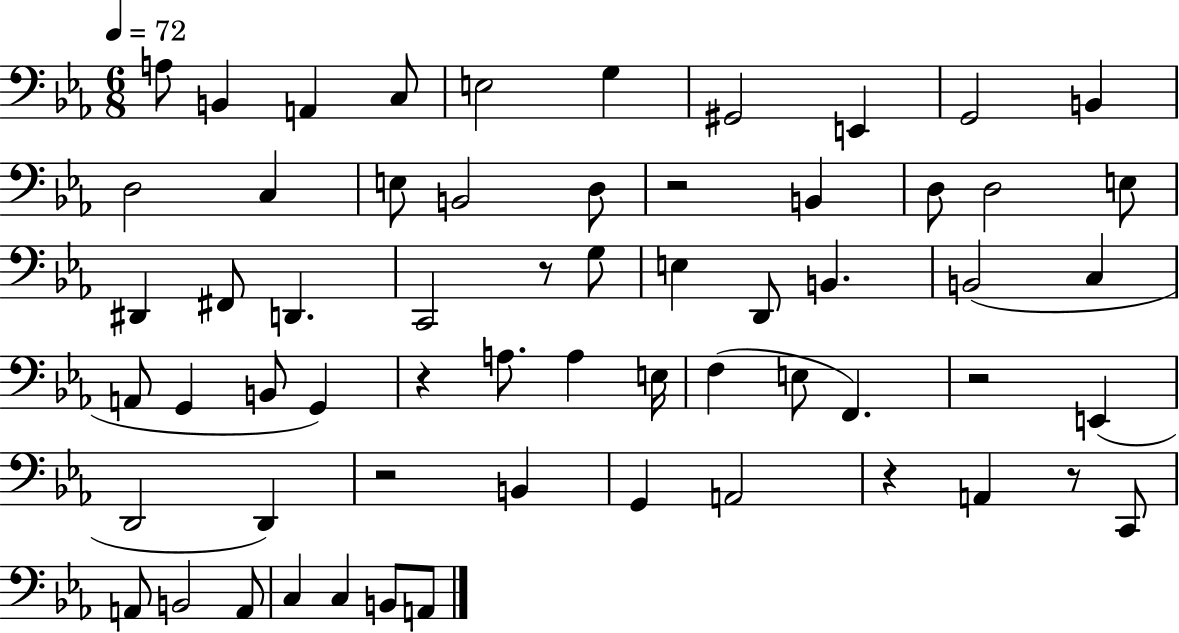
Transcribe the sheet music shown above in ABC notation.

X:1
T:
M:6/8
L:1/8
Q:1/4=72
K:Eb clef=bass
=A, =B,,2 =A,,2 C, | =E,4 G,2 | ^G,,4 =E,,2 | G,,4 =B,,2 |
D,4 C,2 | =E, =B,,4 D, | z4 =B,,2 | D, D,4 =E, |
^D,,2 ^F,, =D,,3 | C,,4 z G, | =E,2 D,, =B,,3 | (=B,,4 C,2 |
=A,, G,,2 =B,, G,,2) | z2 =A,3/2 =A,2 =E,/2 | (F,2 =E, F,,3) | z4 (=E,,2 |
D,,4 D,,2) | z4 =B,,2 | G,,2 =A,,4 | z2 =A,,2 z C,, |
=A,, =B,,4 =A,, | C,2 C,2 =B,, =A,, |]